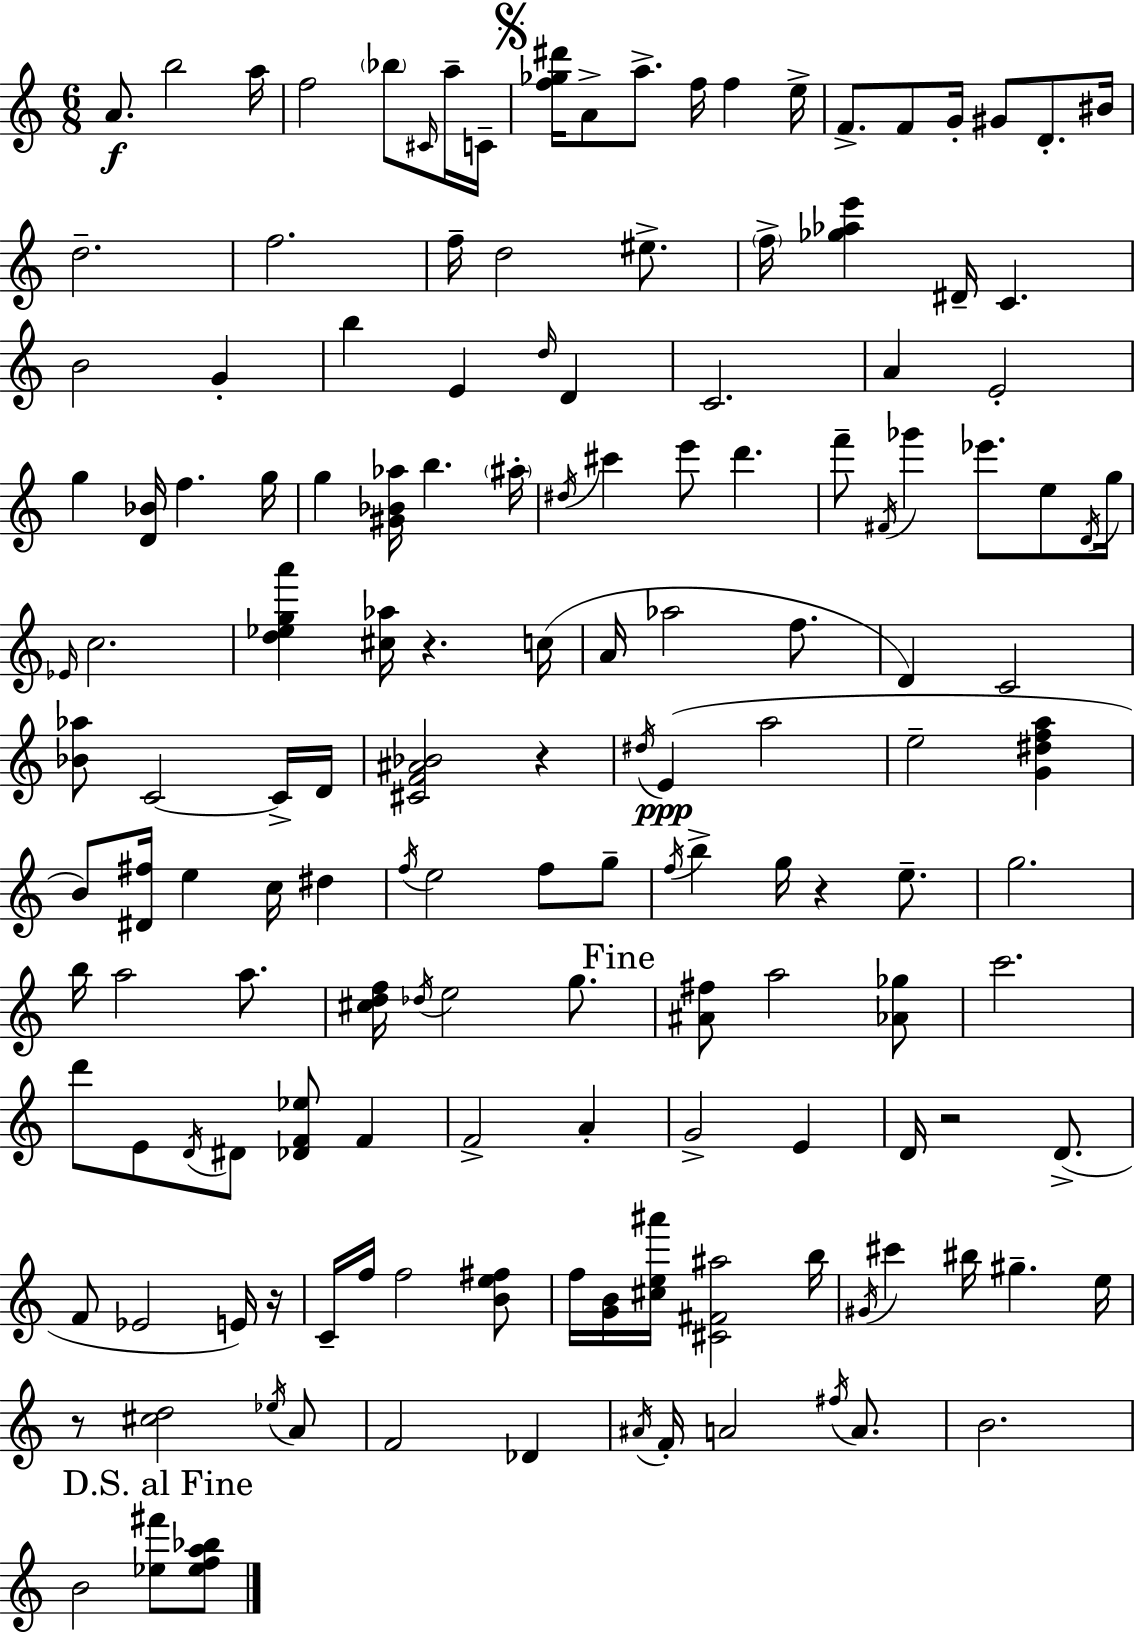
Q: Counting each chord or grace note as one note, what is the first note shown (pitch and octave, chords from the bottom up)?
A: A4